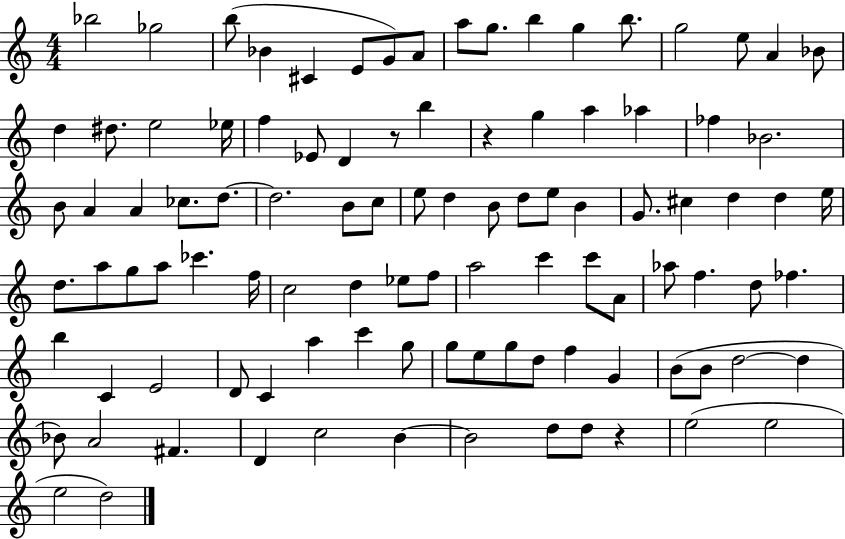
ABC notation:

X:1
T:
M:4/4
L:1/8
K:C
_b4 _g4 | (b _B2 ^C2 E G) A | a g3/2 b2 g2 b3/2 | g4 e A2 _B |
d2 ^d3/2 e4 _e/2 | f2 _E D2 z b2 | z2 g2 a2 _a2 | _f2 _B6 |
B A2 A2 _c3/2 d3/2- | d6 B c | e d2 B d e B2 | G3/2 ^c2 d2 d2 e/2 |
d3/2 a g a _c'3 f/2 | c4 d2 _e f | a4 c'2 c' A | _a f3 d _f3 |
b2 C2 E4 | D C2 a2 c'2 g | g e g d f2 G2 | (B B d4- d2 |
_B) A4 ^F3 | D2 c4 B2- | B4 d d z2 | (e4 e4 |
e4 d4) |]